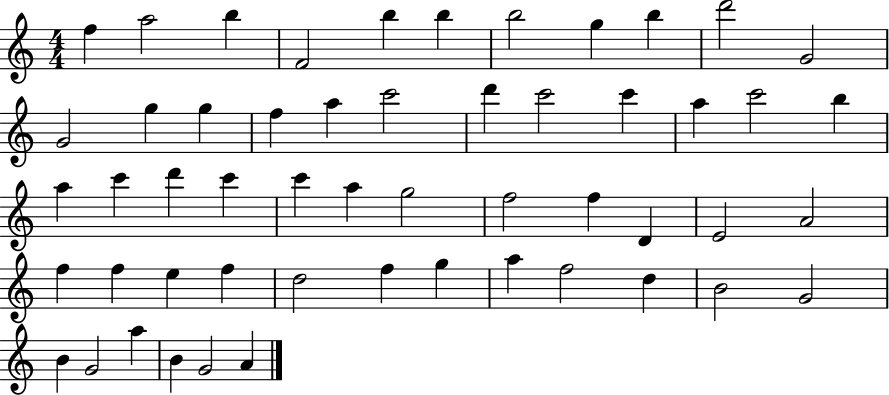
F5/q A5/h B5/q F4/h B5/q B5/q B5/h G5/q B5/q D6/h G4/h G4/h G5/q G5/q F5/q A5/q C6/h D6/q C6/h C6/q A5/q C6/h B5/q A5/q C6/q D6/q C6/q C6/q A5/q G5/h F5/h F5/q D4/q E4/h A4/h F5/q F5/q E5/q F5/q D5/h F5/q G5/q A5/q F5/h D5/q B4/h G4/h B4/q G4/h A5/q B4/q G4/h A4/q